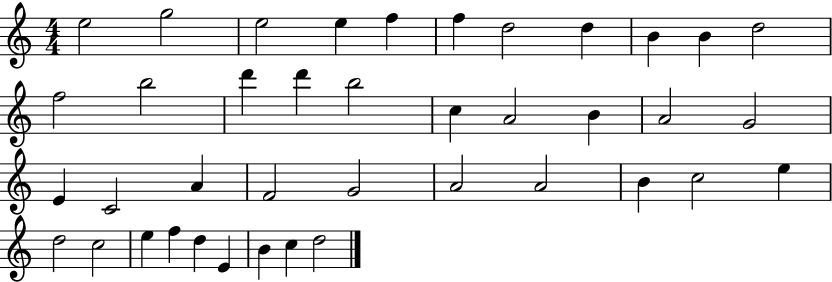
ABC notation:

X:1
T:
M:4/4
L:1/8
K:C
e4 g4 | e4 e2 f2 | f2 d4 d2 | B2 B2 d4 |
f4 b4 | d'2 d'2 b4 | c2 A4 B2 | A4 G4 |
E2 C4 A2 | F4 G4 | A4 A4 | B2 c4 e2 |
d4 c4 | e2 f2 d2 E2 | B2 c2 d4 |]